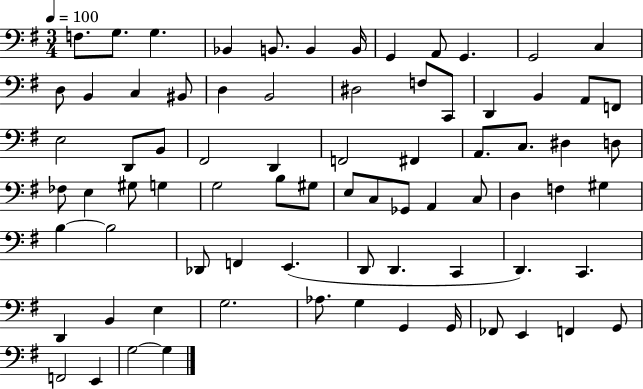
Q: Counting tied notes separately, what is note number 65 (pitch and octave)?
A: G3